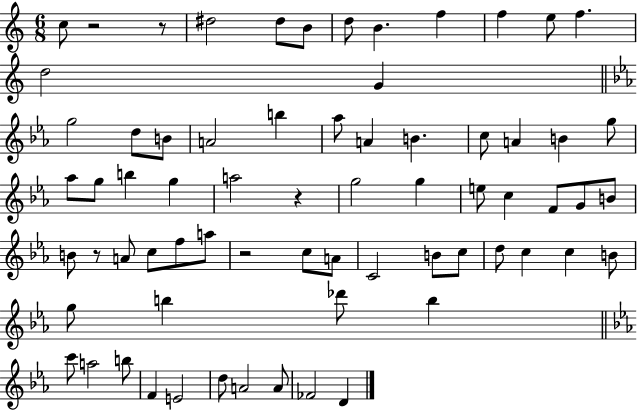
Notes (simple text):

C5/e R/h R/e D#5/h D#5/e B4/e D5/e B4/q. F5/q F5/q E5/e F5/q. D5/h G4/q G5/h D5/e B4/e A4/h B5/q Ab5/e A4/q B4/q. C5/e A4/q B4/q G5/e Ab5/e G5/e B5/q G5/q A5/h R/q G5/h G5/q E5/e C5/q F4/e G4/e B4/e B4/e R/e A4/e C5/e F5/e A5/e R/h C5/e A4/e C4/h B4/e C5/e D5/e C5/q C5/q B4/e G5/e B5/q Db6/e B5/q C6/e A5/h B5/e F4/q E4/h D5/e A4/h A4/e Fb4/h D4/q